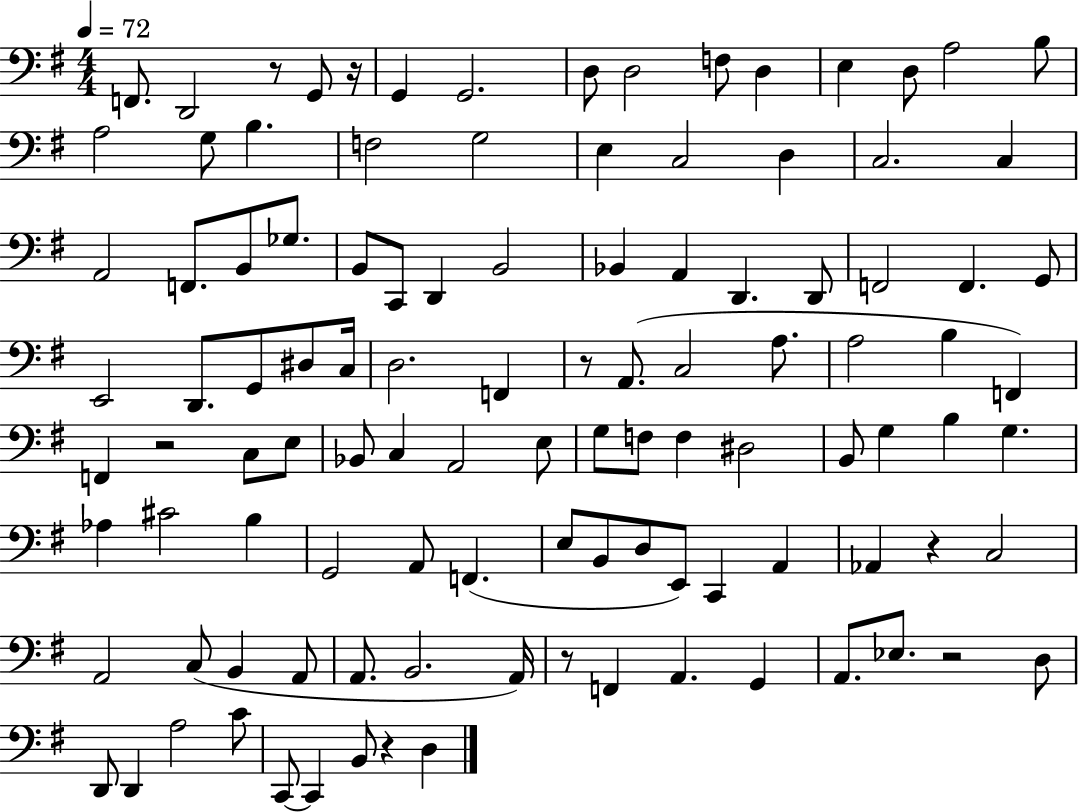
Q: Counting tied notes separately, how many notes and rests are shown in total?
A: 109